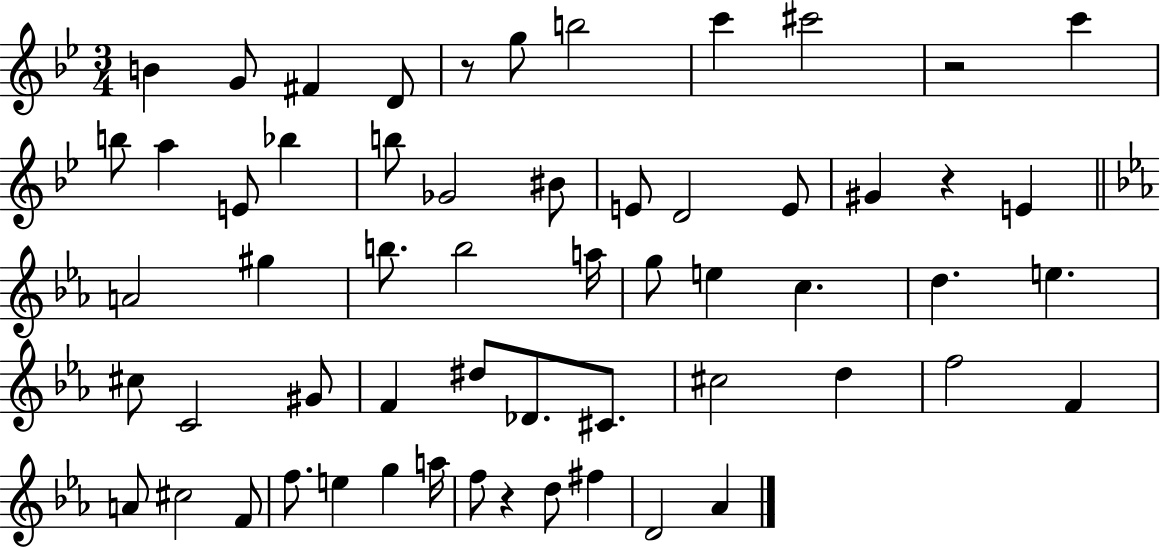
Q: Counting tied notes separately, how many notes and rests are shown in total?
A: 58